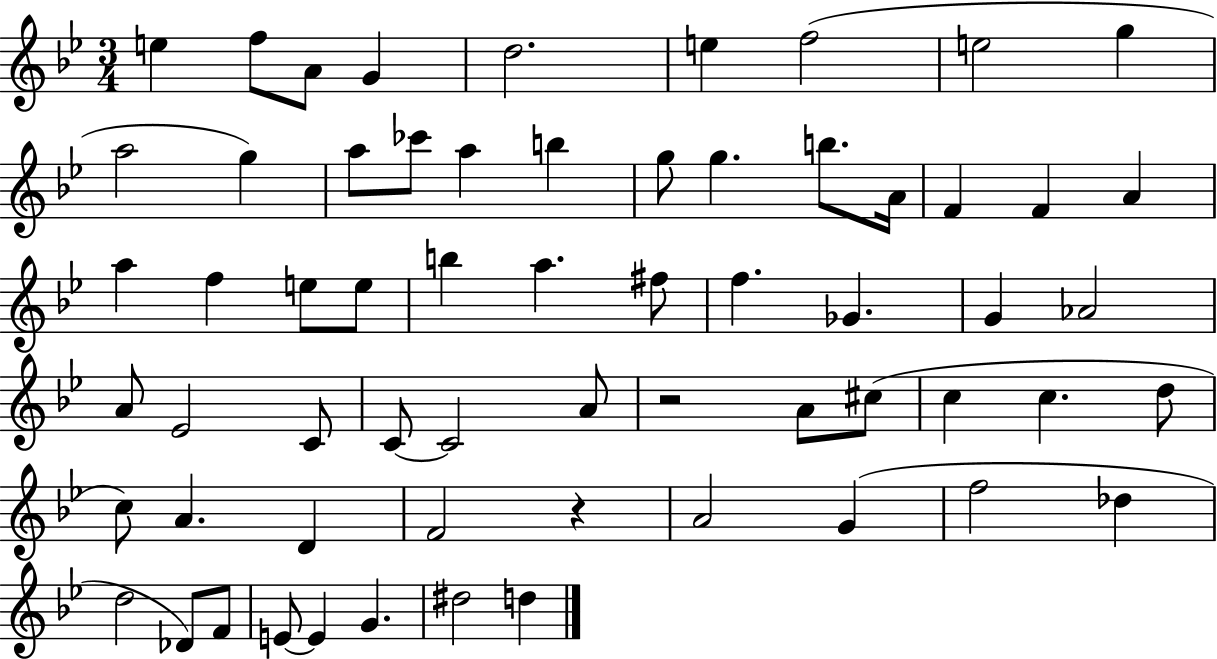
X:1
T:
M:3/4
L:1/8
K:Bb
=e2 f A G2 | d6 | =e2 (f4 | =e4 g2 |
a4 g2) | a _c' a2 =b2 | g g3 =b3/2 A/2 | F2 F2 A2 |
a2 f2 =e =e | =b2 a3 ^f | f3 _G3 | G2 _A4 |
A E4 C | C- C4 A | z4 A (^c | c2 c3 d |
c) A3 D2 | F4 z2 | A4 (G2 | f4 _d2 |
d4 _D) F | =E- =E2 G3 | ^d4 =d2 |]